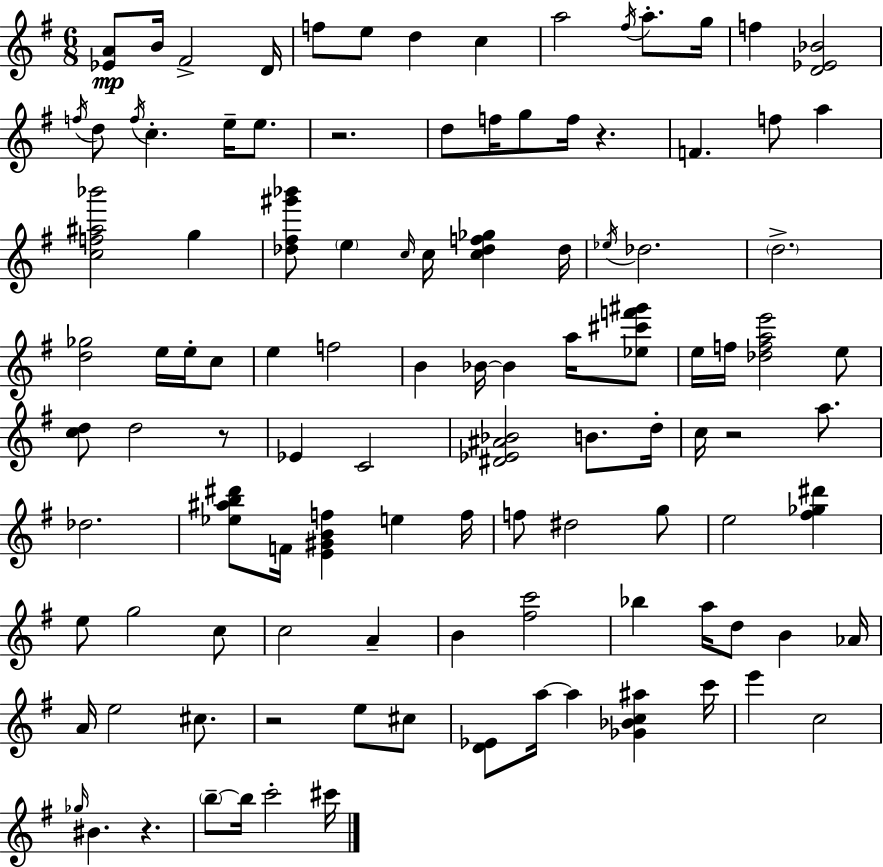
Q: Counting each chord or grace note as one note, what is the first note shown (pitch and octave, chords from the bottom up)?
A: [Eb4,A4]